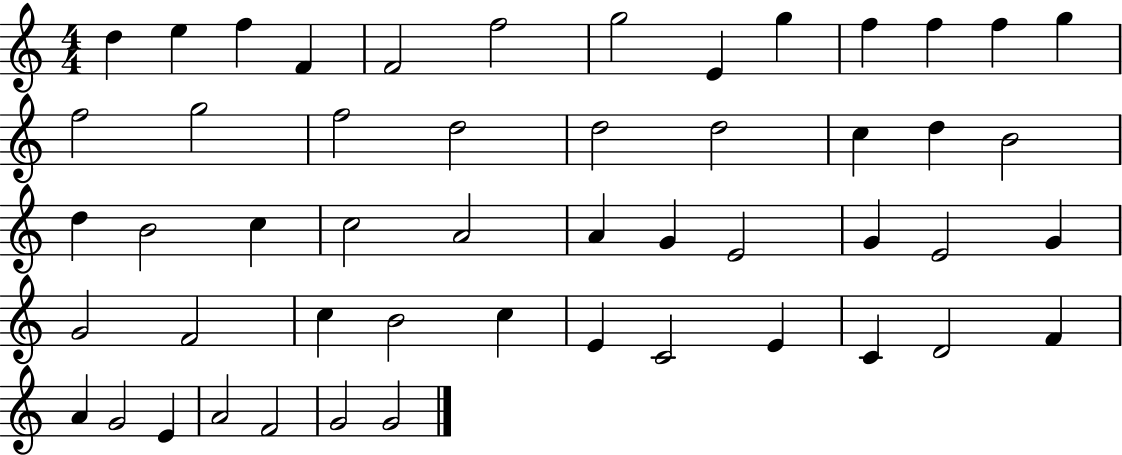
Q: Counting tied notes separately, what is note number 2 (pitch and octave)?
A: E5